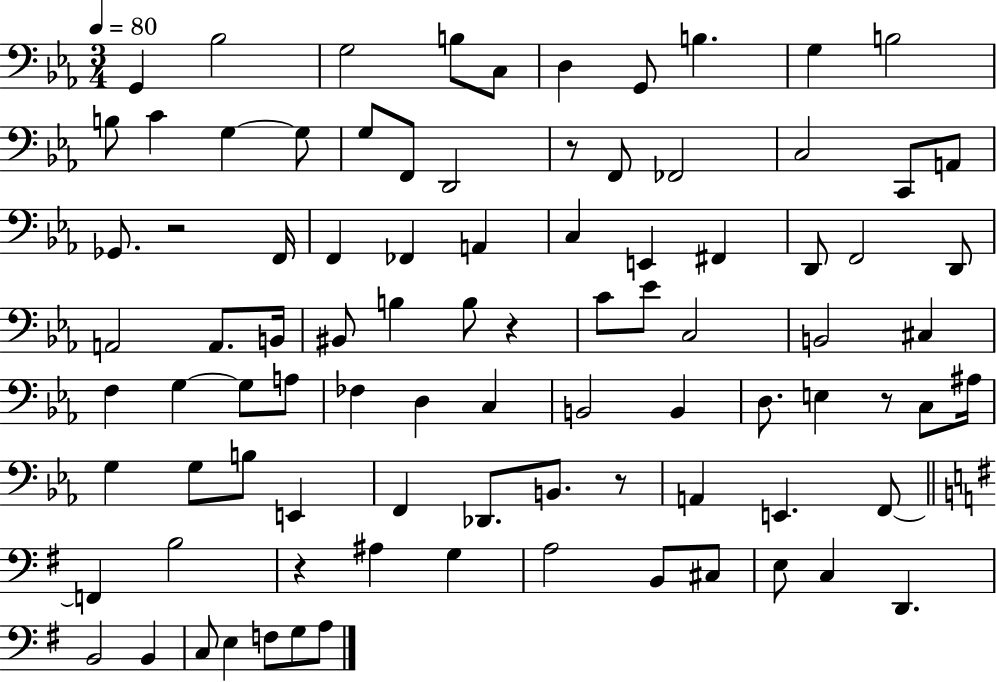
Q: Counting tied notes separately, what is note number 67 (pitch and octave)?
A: F2